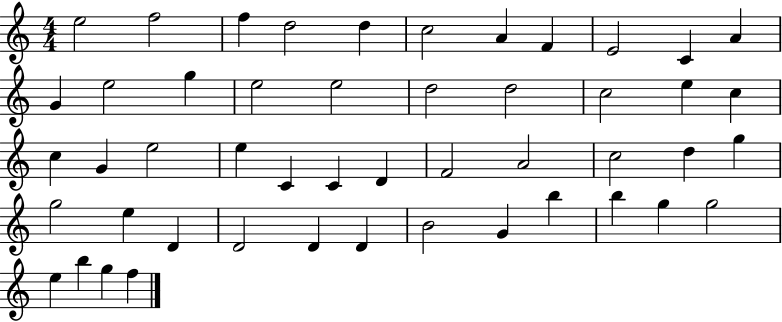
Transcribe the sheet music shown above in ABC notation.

X:1
T:
M:4/4
L:1/8
K:C
e4 f4 | f2 d4 d2 | c4 A2 F2 | E4 C2 A2 |
G2 e4 g2 | e4 e4 | d4 d4 | c4 e2 c2 |
c2 G2 e4 | e2 C2 C2 D2 | F4 A4 | c4 d2 g2 |
g4 e2 D2 | D4 D2 D2 | B4 G2 b2 | b2 g2 g4 |
e2 b2 g2 f2 |]